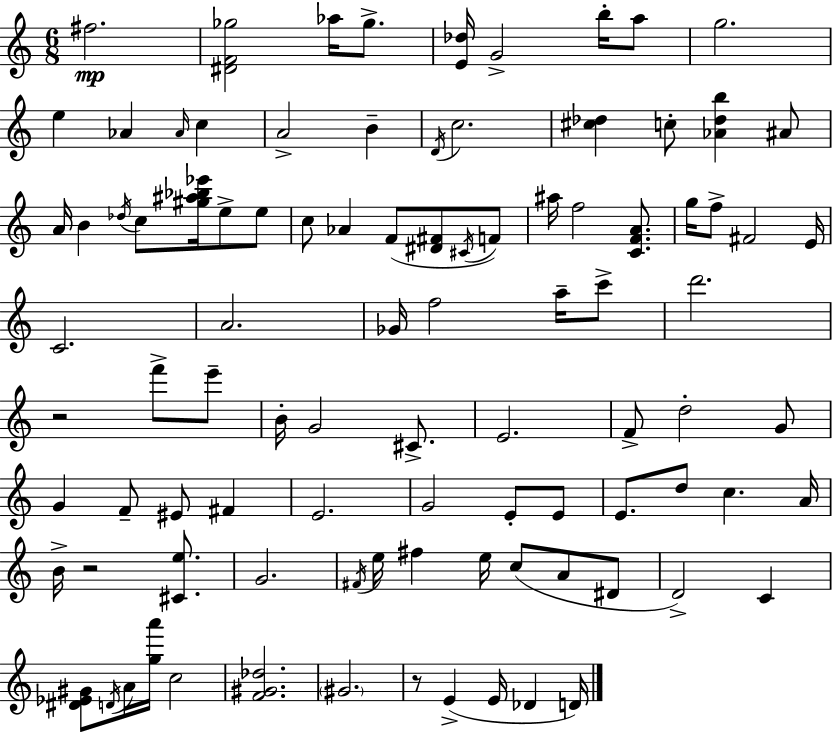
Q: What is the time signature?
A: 6/8